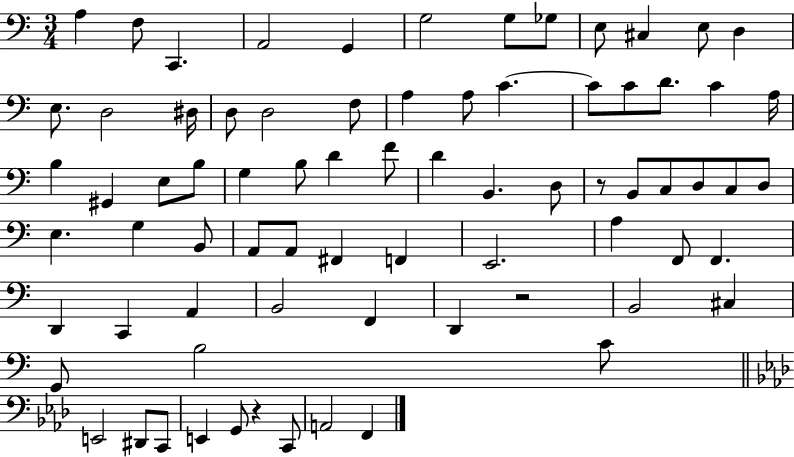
X:1
T:
M:3/4
L:1/8
K:C clef=bass
A,2 F, C,,3 | A,,4 G,,2 | G,4 G, _G, | E, ^C,2 E, D,2 |
E,3/2 D,4 ^D,/2 | D, D,4 F, | A,2 A, C3- | C C D3/2 C2 A,/2 |
B,2 ^G,,2 E, B, | G,2 B, D2 F | D2 B,,3 D, | z B,, C, D, C, D, |
E,3 G,2 B,, | A,, A,, ^F,,2 =F,,2 | E,,6 | A,2 F,, F,,3 |
D,,2 C,,2 A,,2 | B,,4 F,,2 | D,,2 z4 | B,,4 ^C,2 |
G,, B,4 C ||
K:Ab clef=bass
=E,,4 ^D,, C,, | =E,,2 G,, z2 C,, | =A,,4 F,,2 |]